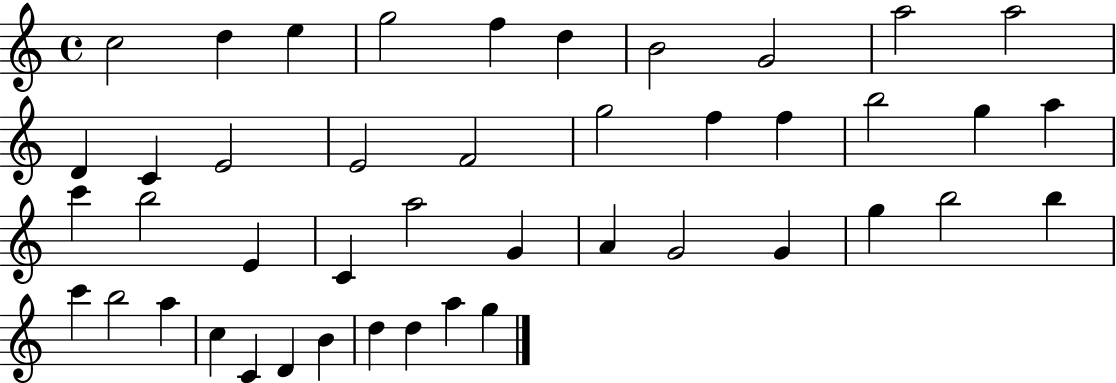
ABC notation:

X:1
T:
M:C
L:1/8
K:C
c4 d2 e2 | g4 f2 d2 | B4 G4 | a4 a4 |
D2 C2 E4 | E4 F4 | g4 f2 f2 | b4 g2 a2 |
c'2 b4 E2 | C2 a4 G2 | A2 G4 G2 | g2 b4 b2 |
c'2 b4 a2 | c2 C2 D2 B2 | d2 d2 a2 g2 |]